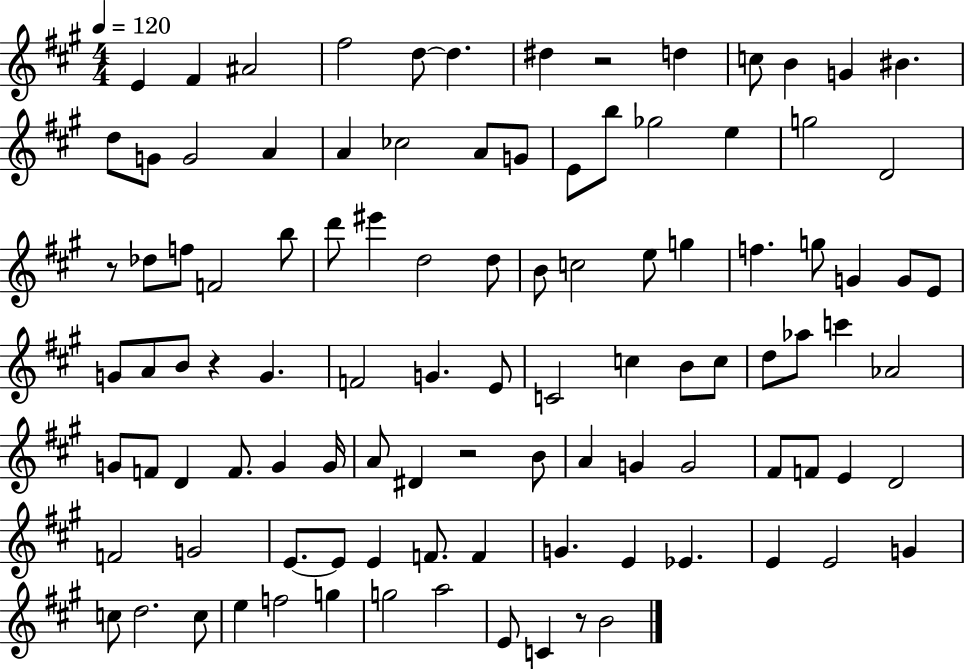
{
  \clef treble
  \numericTimeSignature
  \time 4/4
  \key a \major
  \tempo 4 = 120
  e'4 fis'4 ais'2 | fis''2 d''8~ d''4. | dis''4 r2 d''4 | c''8 b'4 g'4 bis'4. | \break d''8 g'8 g'2 a'4 | a'4 ces''2 a'8 g'8 | e'8 b''8 ges''2 e''4 | g''2 d'2 | \break r8 des''8 f''8 f'2 b''8 | d'''8 eis'''4 d''2 d''8 | b'8 c''2 e''8 g''4 | f''4. g''8 g'4 g'8 e'8 | \break g'8 a'8 b'8 r4 g'4. | f'2 g'4. e'8 | c'2 c''4 b'8 c''8 | d''8 aes''8 c'''4 aes'2 | \break g'8 f'8 d'4 f'8. g'4 g'16 | a'8 dis'4 r2 b'8 | a'4 g'4 g'2 | fis'8 f'8 e'4 d'2 | \break f'2 g'2 | e'8.~ e'8 e'4 f'8. f'4 | g'4. e'4 ees'4. | e'4 e'2 g'4 | \break c''8 d''2. c''8 | e''4 f''2 g''4 | g''2 a''2 | e'8 c'4 r8 b'2 | \break \bar "|."
}